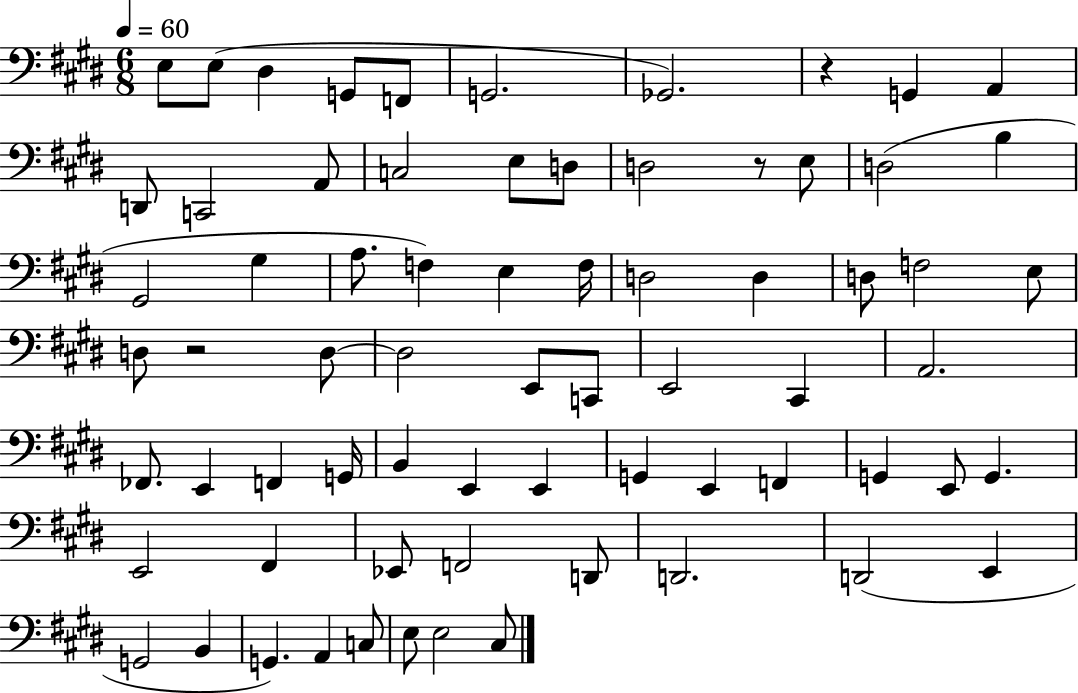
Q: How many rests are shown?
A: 3